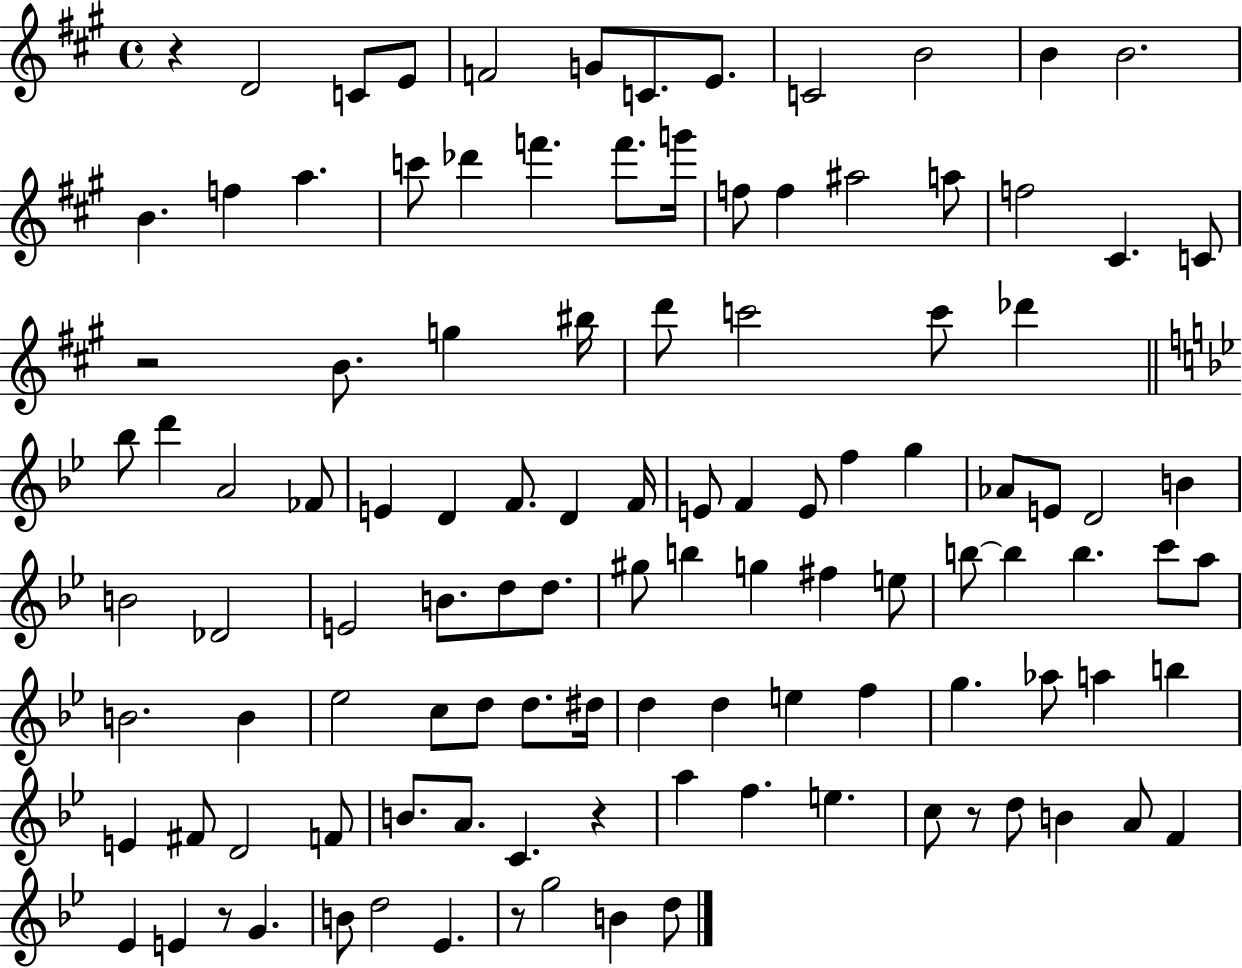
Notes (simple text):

R/q D4/h C4/e E4/e F4/h G4/e C4/e. E4/e. C4/h B4/h B4/q B4/h. B4/q. F5/q A5/q. C6/e Db6/q F6/q. F6/e. G6/s F5/e F5/q A#5/h A5/e F5/h C#4/q. C4/e R/h B4/e. G5/q B#5/s D6/e C6/h C6/e Db6/q Bb5/e D6/q A4/h Fb4/e E4/q D4/q F4/e. D4/q F4/s E4/e F4/q E4/e F5/q G5/q Ab4/e E4/e D4/h B4/q B4/h Db4/h E4/h B4/e. D5/e D5/e. G#5/e B5/q G5/q F#5/q E5/e B5/e B5/q B5/q. C6/e A5/e B4/h. B4/q Eb5/h C5/e D5/e D5/e. D#5/s D5/q D5/q E5/q F5/q G5/q. Ab5/e A5/q B5/q E4/q F#4/e D4/h F4/e B4/e. A4/e. C4/q. R/q A5/q F5/q. E5/q. C5/e R/e D5/e B4/q A4/e F4/q Eb4/q E4/q R/e G4/q. B4/e D5/h Eb4/q. R/e G5/h B4/q D5/e